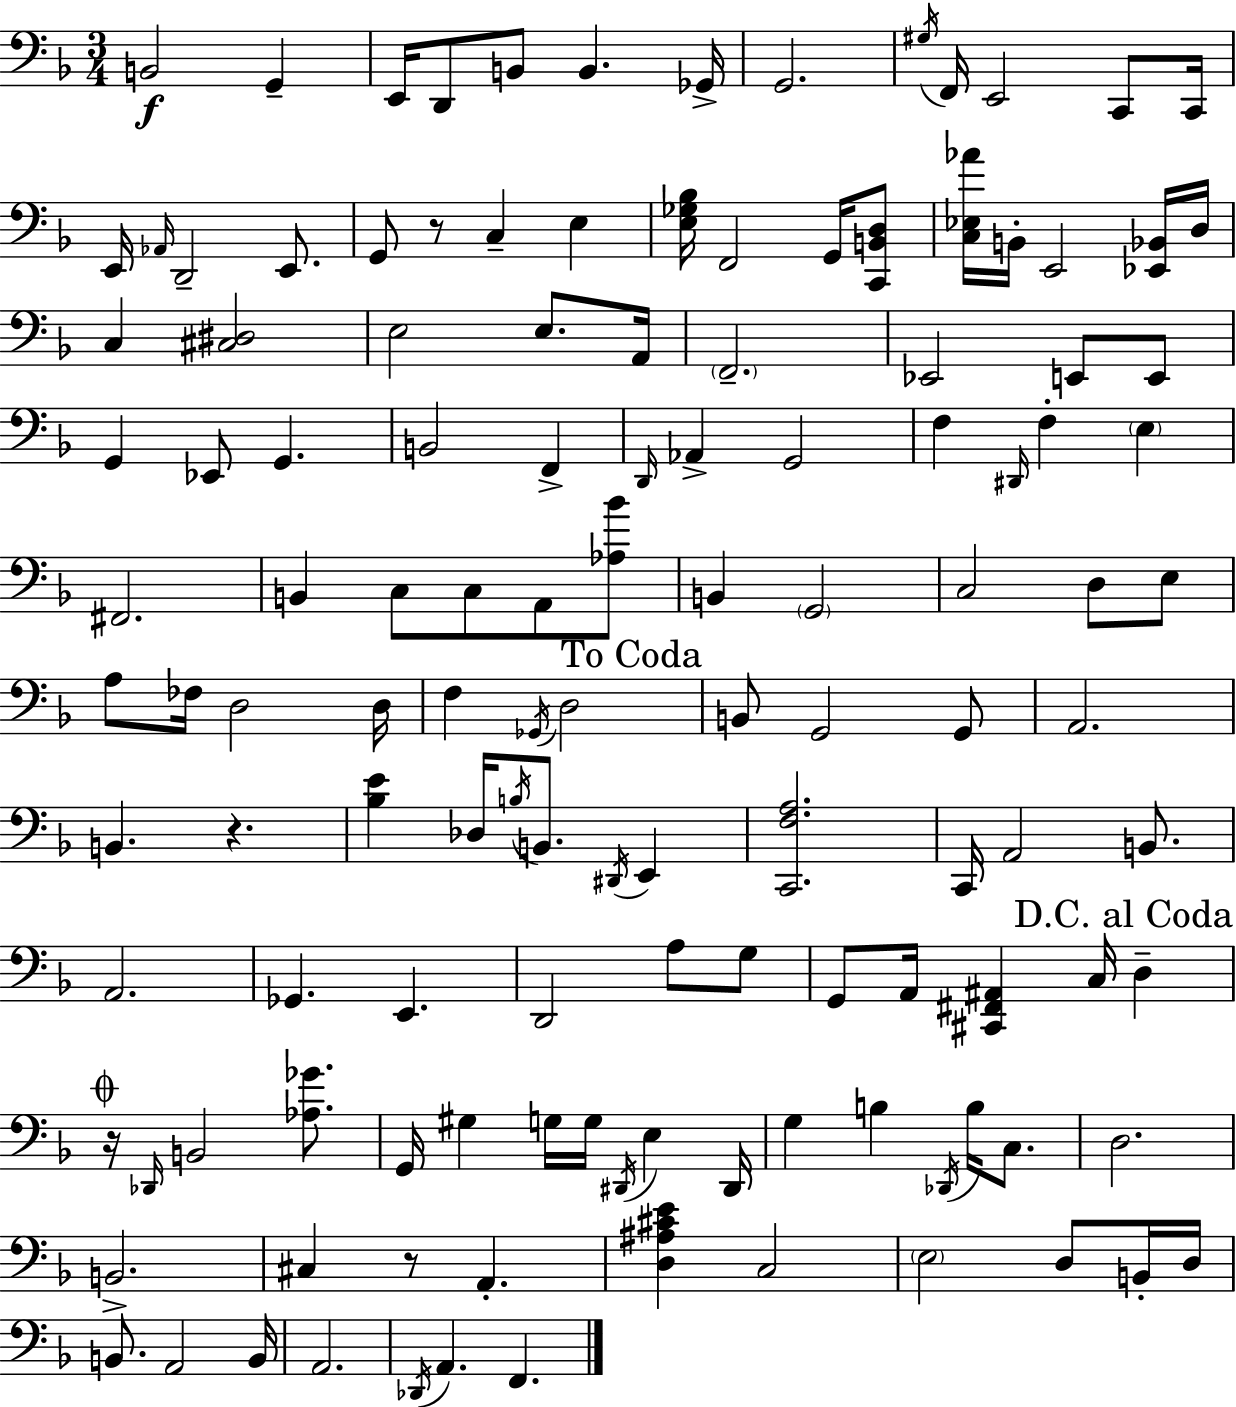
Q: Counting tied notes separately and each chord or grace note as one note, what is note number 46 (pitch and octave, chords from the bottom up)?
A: G2